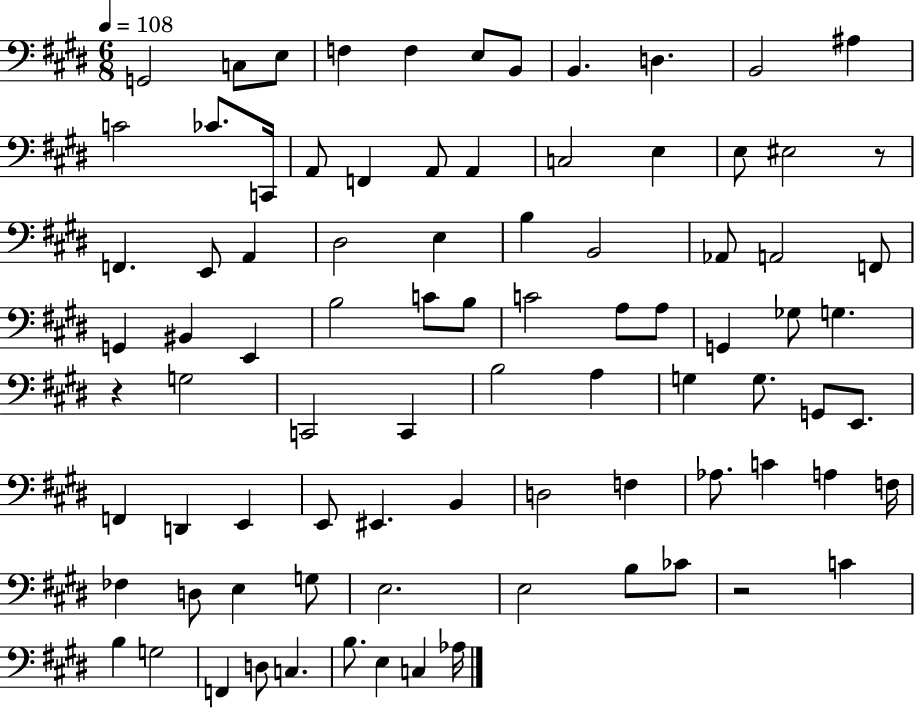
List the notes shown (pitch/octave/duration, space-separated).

G2/h C3/e E3/e F3/q F3/q E3/e B2/e B2/q. D3/q. B2/h A#3/q C4/h Cb4/e. C2/s A2/e F2/q A2/e A2/q C3/h E3/q E3/e E#3/h R/e F2/q. E2/e A2/q D#3/h E3/q B3/q B2/h Ab2/e A2/h F2/e G2/q B#2/q E2/q B3/h C4/e B3/e C4/h A3/e A3/e G2/q Gb3/e G3/q. R/q G3/h C2/h C2/q B3/h A3/q G3/q G3/e. G2/e E2/e. F2/q D2/q E2/q E2/e E#2/q. B2/q D3/h F3/q Ab3/e. C4/q A3/q F3/s Fb3/q D3/e E3/q G3/e E3/h. E3/h B3/e Cb4/e R/h C4/q B3/q G3/h F2/q D3/e C3/q. B3/e. E3/q C3/q Ab3/s